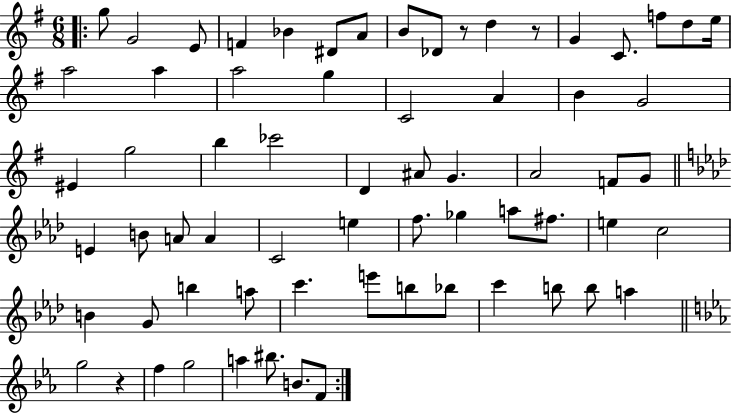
{
  \clef treble
  \numericTimeSignature
  \time 6/8
  \key g \major
  \repeat volta 2 { \bar ".|:" g''8 g'2 e'8 | f'4 bes'4 dis'8 a'8 | b'8 des'8 r8 d''4 r8 | g'4 c'8. f''8 d''8 e''16 | \break a''2 a''4 | a''2 g''4 | c'2 a'4 | b'4 g'2 | \break eis'4 g''2 | b''4 ces'''2 | d'4 ais'8 g'4. | a'2 f'8 g'8 | \break \bar "||" \break \key f \minor e'4 b'8 a'8 a'4 | c'2 e''4 | f''8. ges''4 a''8 fis''8. | e''4 c''2 | \break b'4 g'8 b''4 a''8 | c'''4. e'''8 b''8 bes''8 | c'''4 b''8 b''8 a''4 | \bar "||" \break \key c \minor g''2 r4 | f''4 g''2 | a''4 bis''8. b'8. f'8 | }
}